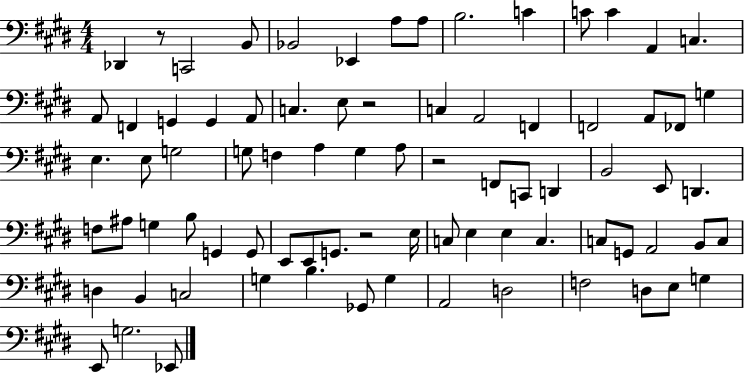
X:1
T:
M:4/4
L:1/8
K:E clef=bass
_D,,2 z =C,,4 B,, | _B,,4 _E,,2 A, A, | B,6 =C2 | =C =C2 A,,2 =C,3 |
A,, =F,,2 =G,,2 =G,,2 A,, | =C,3 E, z4 | =C,2 A,,4 =F,,2 | =F,,4 A,, _F,, =G,2 |
E,3 E, =G,4 | =G, =F,2 A,2 =G,2 A, | z4 =F,, =C,, =D,,2 | B,,4 E,, =D,,3 |
=F, ^A, =G,2 B, =G,,2 =G,, | E,, E,, =G,,3/2 z4 E,/2 | =C, E,2 E,2 =C,3 | =C, =G,, A,,4 B,, =C, |
=D,2 B,,2 =C,4 | =G,2 B,3 _G,, =G,2 | A,,4 =D,4 | =F,4 =D, E, =G,2 |
E,, =G,6 _E,, |]